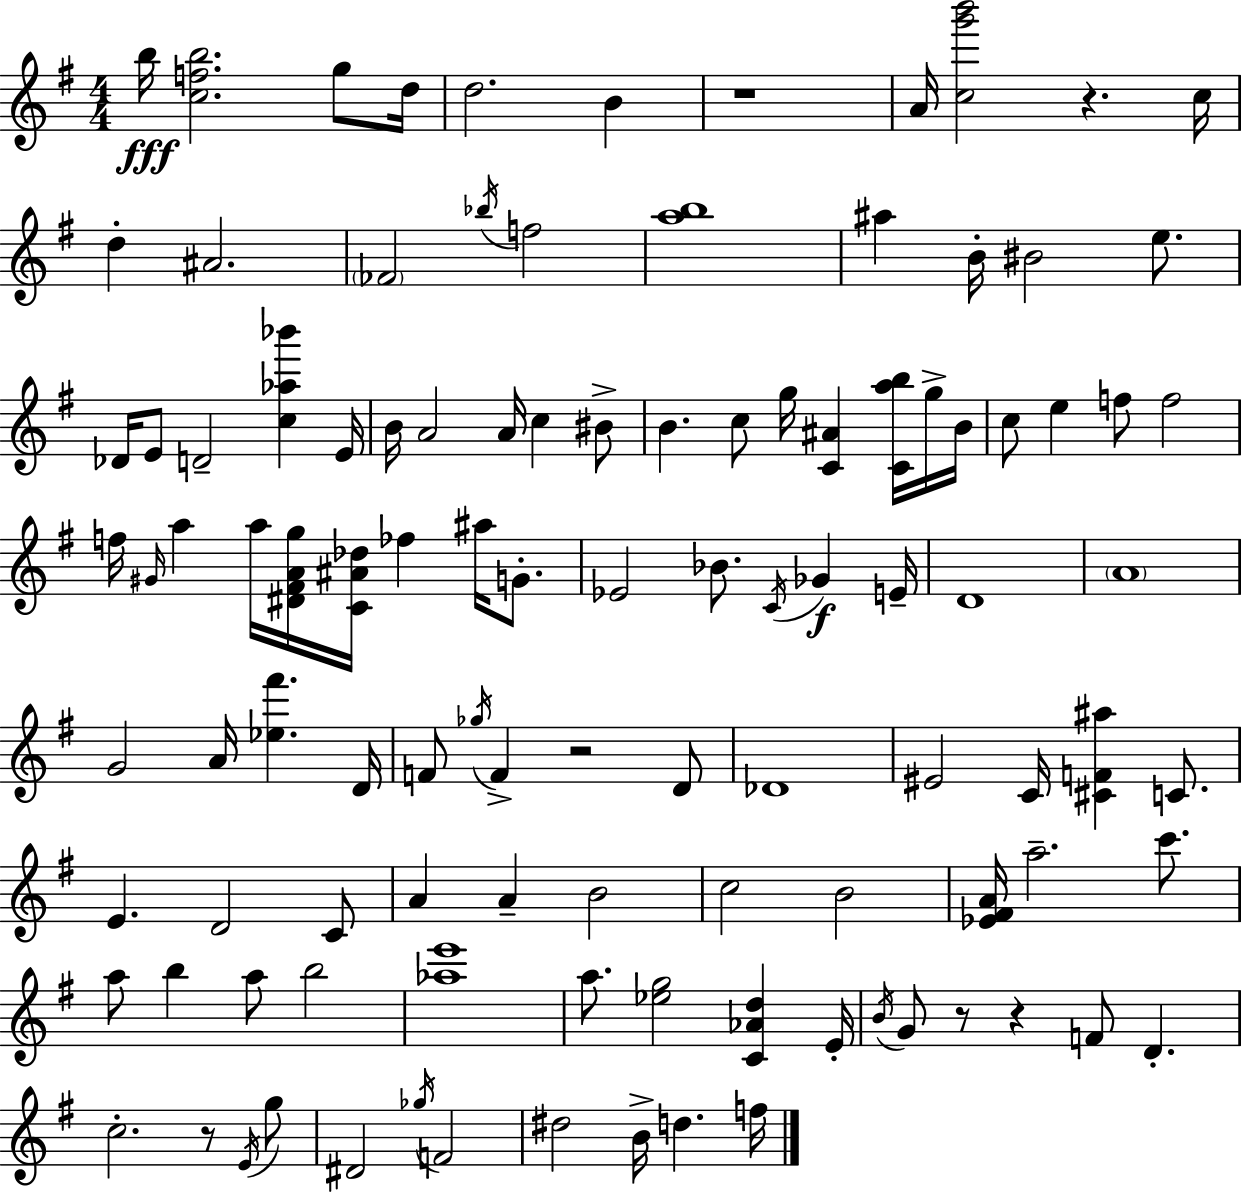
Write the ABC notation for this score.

X:1
T:
M:4/4
L:1/8
K:Em
!fff!b/2 [c=fb]6 g d/2 | d6 B2 | z8 | A/2 [cg'b']4 z3 c/2 |
.d2 ^A6 | _F4 {/_b/2} =f4 | [ab]8 | ^a2 .B/2 ^B4 e3/2 |
_D/2 E !tenuto!=D4 [c_a_b']2 E/2 | B/2 A4 A/2 c2 !accent!^B | B3 c g/2 [C^A]2 [C=ab]/2 !accent!g/2 B/2 | c e2 =f =f4 |
=f/2 {^G/2} a2 a/2 [^D^FA=g]/2 [C^A_d]/2 _f2 ^a/2 .=G3/2 | _E4 _B3/2 {/C/2} !f!_G2 !tenuto!=E/2 | D8 | A8 |
G4 A/2 [_ef']3 D/2 | =F {/_g/2} !accent!=F2 z4 D | _D8 | ^E4 C/2 [^C=F^a]2 =C3/2 |
E3 D4 C | A2 !tenuto!A2 B4 | c4 B4 | [_EFA]/2 !tenuto!a6 c'3/2 |
a b2 a b4 | [_ae']8 | a3/2 [_eg]4 [C_Ad]2 .=E/2 | {/B/2} G z z2 =F .D3 |
.c6 z {/E/2} g | ^D4 {/_g/2} =F4 | ^d4 !accent!B/2 =d3 =f/2 |]